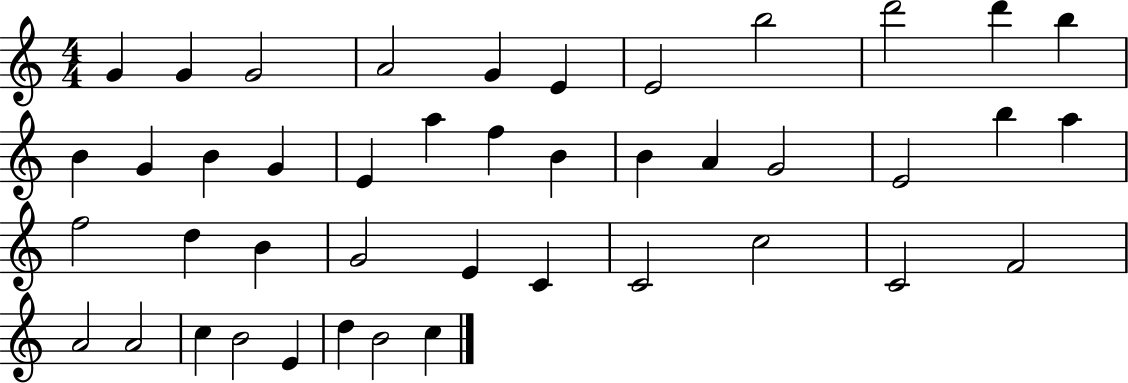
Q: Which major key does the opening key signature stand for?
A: C major